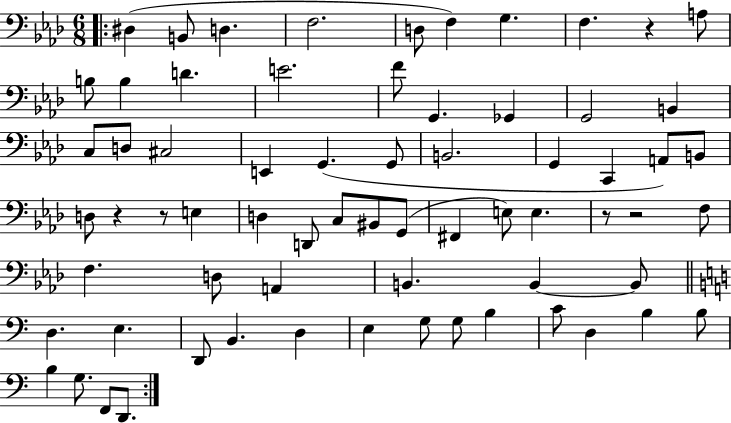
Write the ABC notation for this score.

X:1
T:
M:6/8
L:1/8
K:Ab clef=bass
|: (^D,2 =B,, =D,3 | F,6 | =D, F,2) G,3 | F,3 z2 =A, |
=B, =B,2 =D3 | =E6 | F G,,3 _G,,2 | G,,4 =B,,2 |
C, =D, ^C,4 | =E,,2 (G,,3 G,, | =B,,6 | G,,2 C,,2 =A,,) =B,, |
=D, z2 z =E,2 | =D,2 =D,, C, ^B,, (G,, | ^F,,2 =E,) =E,3 | z z4 F, |
F,3 =D, =A,,2 | =B,,3 =B,,2- =B,, ||
K:C clef=bass
D,3 E,3 | D,, B,,3 D,2 | E,2 G, G, B,2 | C D,2 B,2 B, |
B,2 G,3/2 F,, D,,3/2 :|